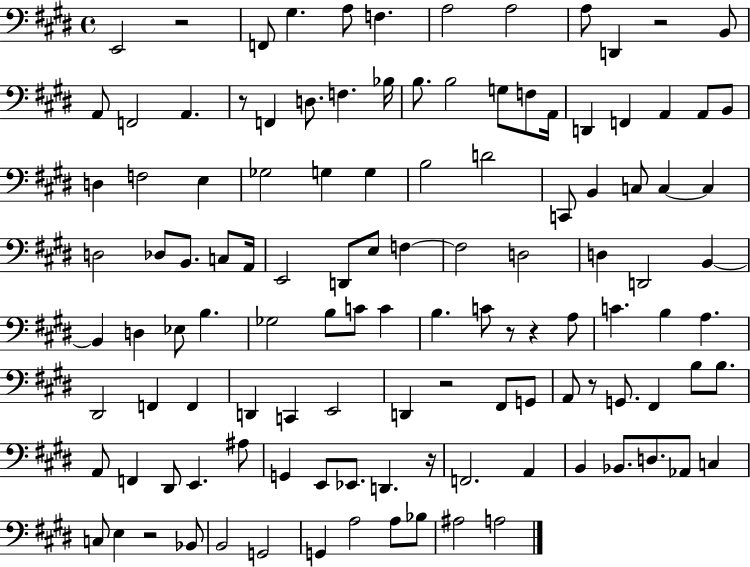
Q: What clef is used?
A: bass